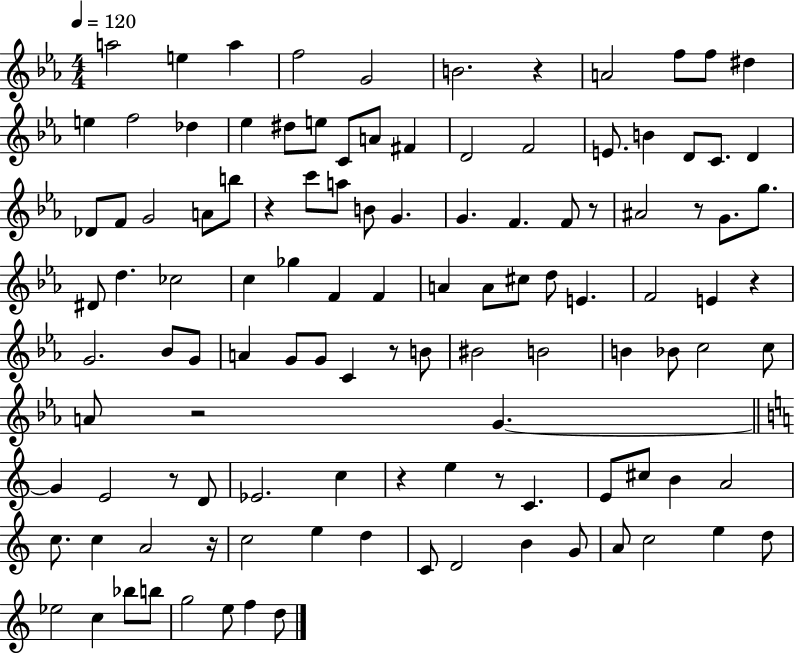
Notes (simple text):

A5/h E5/q A5/q F5/h G4/h B4/h. R/q A4/h F5/e F5/e D#5/q E5/q F5/h Db5/q Eb5/q D#5/e E5/e C4/e A4/e F#4/q D4/h F4/h E4/e. B4/q D4/e C4/e. D4/q Db4/e F4/e G4/h A4/e B5/e R/q C6/e A5/e B4/e G4/q. G4/q. F4/q. F4/e R/e A#4/h R/e G4/e. G5/e. D#4/e D5/q. Cb5/h C5/q Gb5/q F4/q F4/q A4/q A4/e C#5/e D5/e E4/q. F4/h E4/q R/q G4/h. Bb4/e G4/e A4/q G4/e G4/e C4/q R/e B4/e B#4/h B4/h B4/q Bb4/e C5/h C5/e A4/e R/h G4/q. G4/q E4/h R/e D4/e Eb4/h. C5/q R/q E5/q R/e C4/q. E4/e C#5/e B4/q A4/h C5/e. C5/q A4/h R/s C5/h E5/q D5/q C4/e D4/h B4/q G4/e A4/e C5/h E5/q D5/e Eb5/h C5/q Bb5/e B5/e G5/h E5/e F5/q D5/e